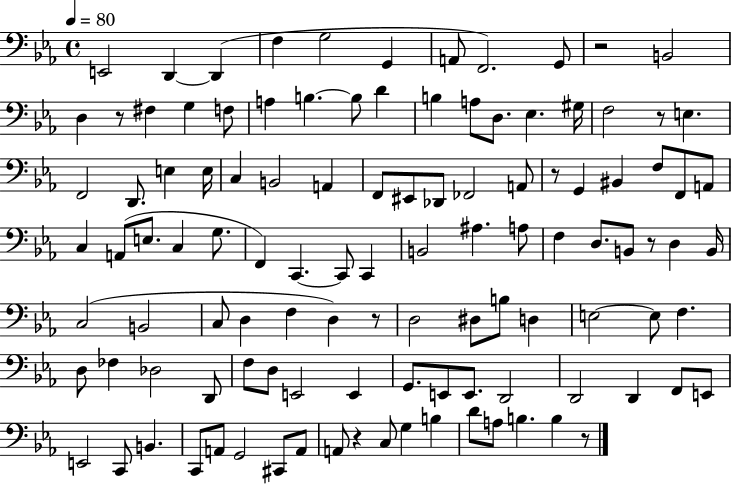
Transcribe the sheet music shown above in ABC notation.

X:1
T:
M:C
L:1/8
Q:1/4=80
K:Eb clef=bass
=E,,4 D,,2- (D,,2 | F,2 G,4 G,,2 | =A,, F,,6) G,, | z4 =B,,4 |
D,2 z ^F,2 G,2 =F, | =A,2 =B,3- =B, D2 | =B,2 =A, D,3/2 E,3 ^G,/2 | F,4 z =E,3 |
F,,4 D,,3/2 =E,2 =E,/2 | C,2 =B,,4 =A,,2 | F,, ^E,, _D,, _F,,4 =A,, | z G,,2 ^B,,2 F, F,, =A,, |
C,2 (=A,, =E,3/2 C,2 G,3/2 | F,,2) C,,3- C,, C,,2 | =B,,4 ^A,3 =A, | F,2 D,3/2 =B,, z D,2 =B,,/2 |
(C,4 =B,,4 | C, D,2 F,2 D,2) z | D,4 ^D, =B, =D,2 | =E,4- =E, F,3 |
D, _F,2 _D,4 =D,, | F, D, =E,,4 =E,,2 | G,,3/2 =E,, =E,,3/2 D,,4 | D,,4 D,,2 F,, =E,, |
=E,,4 C,, =B,,3 | C,, =A,, G,,4 ^C,, =A,, | =A,, z2 C, G,2 =B,2 | D =A, =B,3 =B,2 z |]